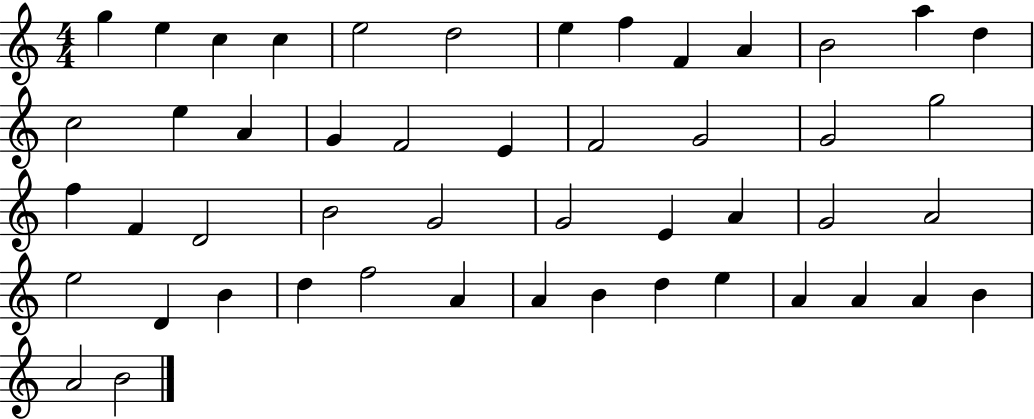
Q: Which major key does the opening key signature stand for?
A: C major